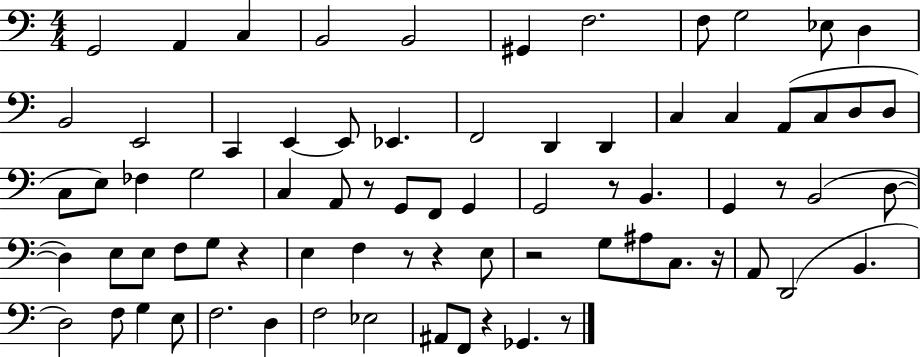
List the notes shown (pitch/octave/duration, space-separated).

G2/h A2/q C3/q B2/h B2/h G#2/q F3/h. F3/e G3/h Eb3/e D3/q B2/h E2/h C2/q E2/q E2/e Eb2/q. F2/h D2/q D2/q C3/q C3/q A2/e C3/e D3/e D3/e C3/e E3/e Fb3/q G3/h C3/q A2/e R/e G2/e F2/e G2/q G2/h R/e B2/q. G2/q R/e B2/h D3/e D3/q E3/e E3/e F3/e G3/e R/q E3/q F3/q R/e R/q E3/e R/h G3/e A#3/e C3/e. R/s A2/e D2/h B2/q. D3/h F3/e G3/q E3/e F3/h. D3/q F3/h Eb3/h A#2/e F2/e R/q Gb2/q. R/e